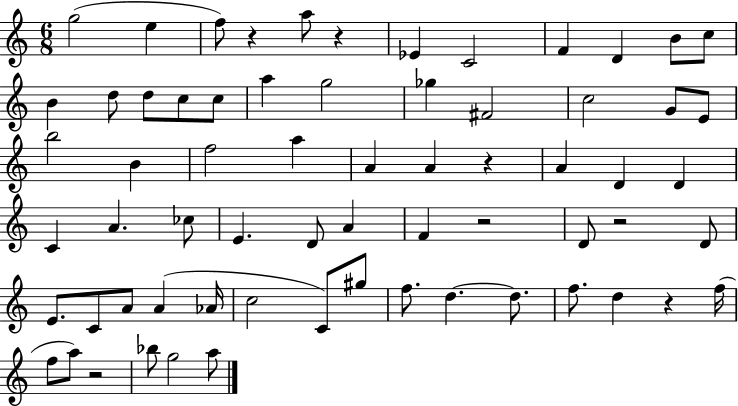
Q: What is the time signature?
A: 6/8